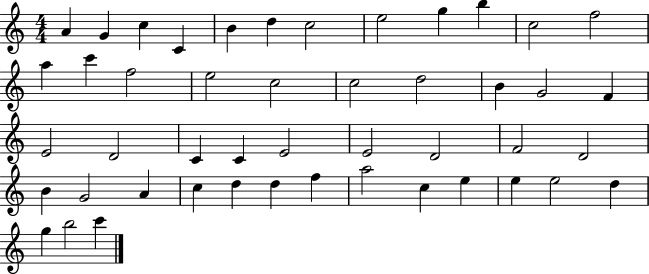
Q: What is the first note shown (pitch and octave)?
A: A4